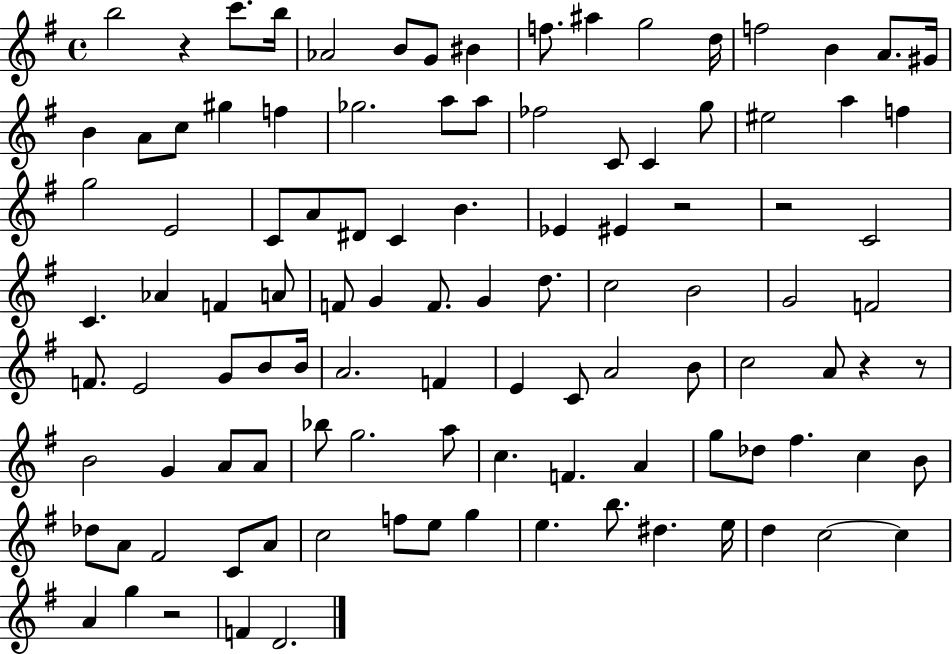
B5/h R/q C6/e. B5/s Ab4/h B4/e G4/e B#4/q F5/e. A#5/q G5/h D5/s F5/h B4/q A4/e. G#4/s B4/q A4/e C5/e G#5/q F5/q Gb5/h. A5/e A5/e Fb5/h C4/e C4/q G5/e E#5/h A5/q F5/q G5/h E4/h C4/e A4/e D#4/e C4/q B4/q. Eb4/q E#4/q R/h R/h C4/h C4/q. Ab4/q F4/q A4/e F4/e G4/q F4/e. G4/q D5/e. C5/h B4/h G4/h F4/h F4/e. E4/h G4/e B4/e B4/s A4/h. F4/q E4/q C4/e A4/h B4/e C5/h A4/e R/q R/e B4/h G4/q A4/e A4/e Bb5/e G5/h. A5/e C5/q. F4/q. A4/q G5/e Db5/e F#5/q. C5/q B4/e Db5/e A4/e F#4/h C4/e A4/e C5/h F5/e E5/e G5/q E5/q. B5/e. D#5/q. E5/s D5/q C5/h C5/q A4/q G5/q R/h F4/q D4/h.